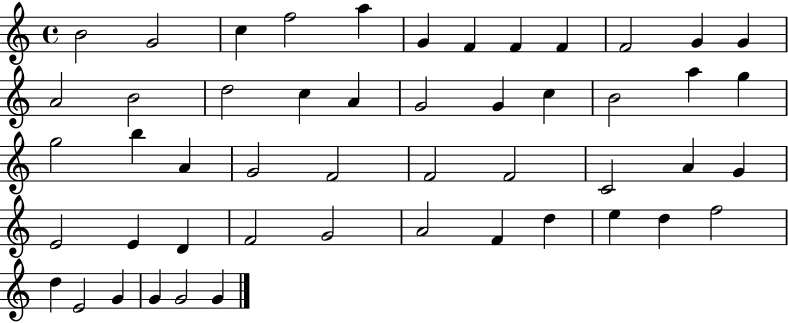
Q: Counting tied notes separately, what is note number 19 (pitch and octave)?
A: G4